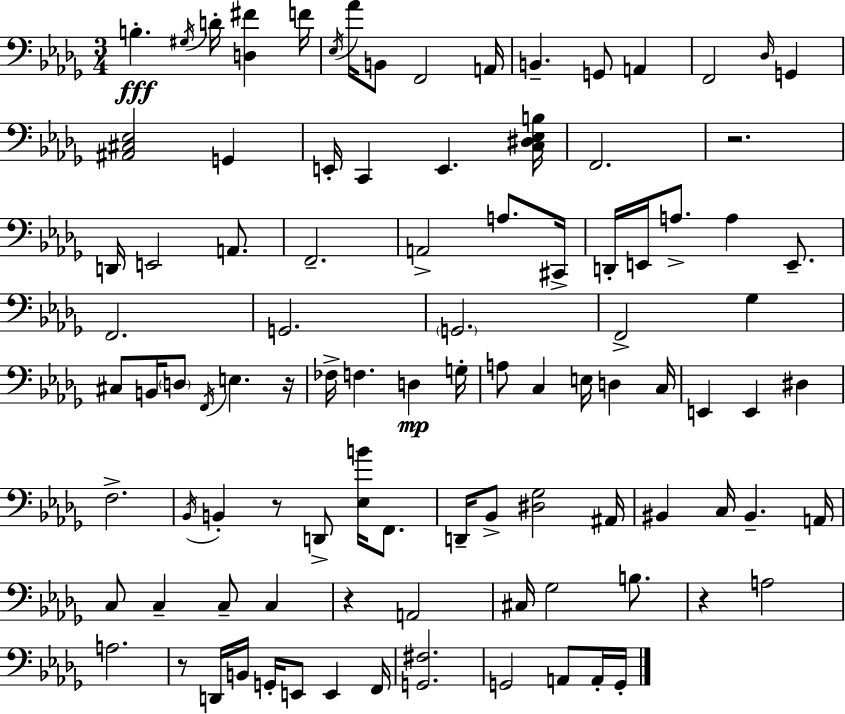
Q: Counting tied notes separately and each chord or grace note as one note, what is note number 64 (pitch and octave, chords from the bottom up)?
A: D2